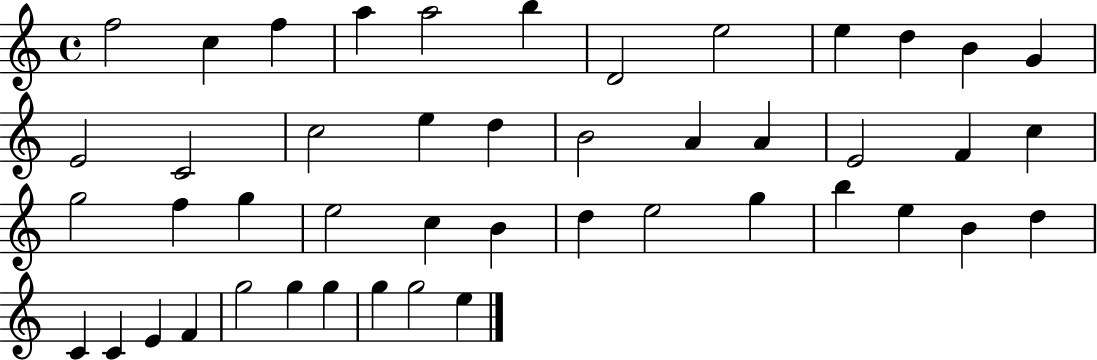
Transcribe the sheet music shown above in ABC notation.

X:1
T:
M:C
L:1/8
K:C
f4 c2 f2 | a2 a4 b2 | D4 e4 | e2 d2 B2 G2 |
E4 C4 | c4 e2 d2 | B4 A2 A2 | E4 F2 c2 |
g4 f2 g2 | e4 c2 B2 | d2 e4 g2 | b2 e2 B2 d2 |
C2 C2 E2 F2 | g4 g2 g2 | g2 g4 e2 |]